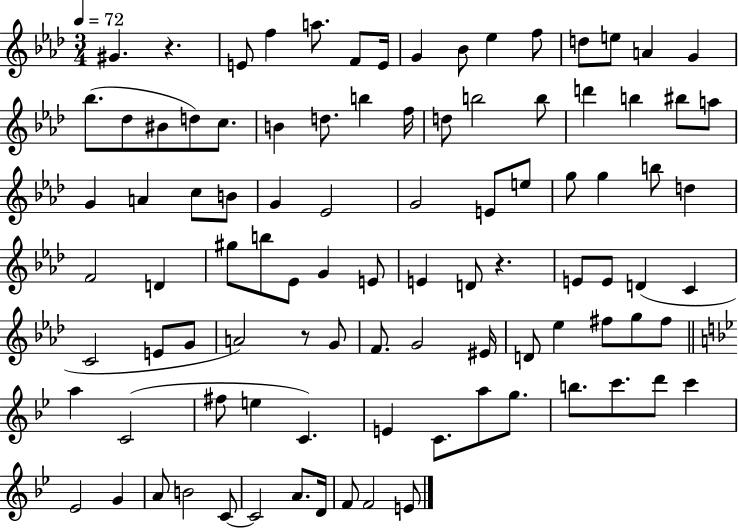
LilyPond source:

{
  \clef treble
  \numericTimeSignature
  \time 3/4
  \key aes \major
  \tempo 4 = 72
  gis'4. r4. | e'8 f''4 a''8. f'8 e'16 | g'4 bes'8 ees''4 f''8 | d''8 e''8 a'4 g'4 | \break bes''8.( des''8 bis'8 d''8) c''8. | b'4 d''8. b''4 f''16 | d''8 b''2 b''8 | d'''4 b''4 bis''8 a''8 | \break g'4 a'4 c''8 b'8 | g'4 ees'2 | g'2 e'8 e''8 | g''8 g''4 b''8 d''4 | \break f'2 d'4 | gis''8 b''8 ees'8 g'4 e'8 | e'4 d'8 r4. | e'8 e'8 d'4( c'4 | \break c'2 e'8 g'8 | a'2) r8 g'8 | f'8. g'2 eis'16 | d'8 ees''4 fis''8 g''8 fis''8 | \break \bar "||" \break \key g \minor a''4 c'2( | fis''8 e''4 c'4.) | e'4 c'8. a''8 g''8. | b''8. c'''8. d'''8 c'''4 | \break ees'2 g'4 | a'8 b'2 c'8~ | c'2 a'8. d'16 | f'8 f'2 e'8 | \break \bar "|."
}